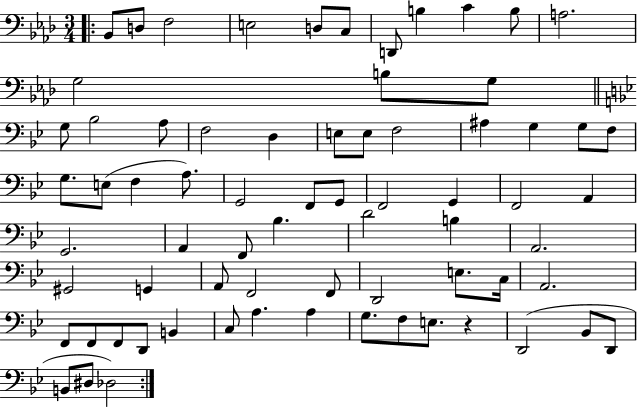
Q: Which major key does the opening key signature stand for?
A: Ab major